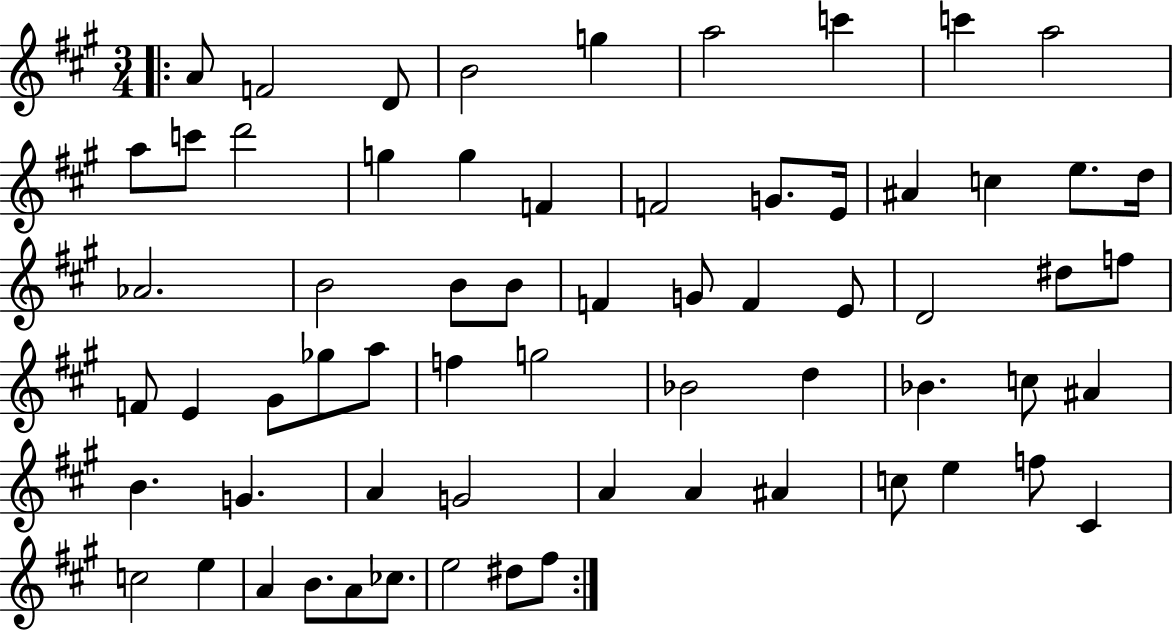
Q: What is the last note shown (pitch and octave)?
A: F#5